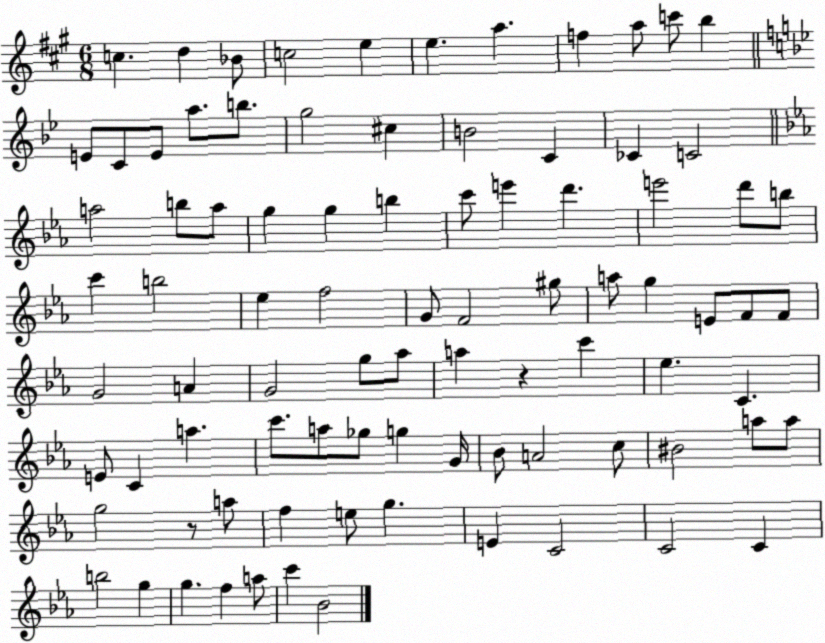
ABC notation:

X:1
T:
M:6/8
L:1/8
K:A
=c3 d2 _B | =c4 e2 | e3 a3 | =f2 a =c' b2 ||
K:Bb
=E C =E a3/2 =b3/2 | g4 ^c2 | =B4 C2 | _C2 =C4 ||
K:Cm
=a4 =b =a | g2 g2 =b2 | c' =e'2 d'3 | =e'4 d' =b |
c'2 =b4 | e2 f4 | G F4 ^g | =a g2 =E F F |
G4 =A2 | G4 g a | =a2 z2 c'2 | e3 C3 |
=E C2 =a3 | c'3/2 =a _g =g2 =G/2 | B =A4 c | ^B4 =a =a |
g4 z =a | f2 =e g3 | =E2 C4 | C4 C2 |
=b4 g2 | g3 f2 =a | c'2 B4 |]